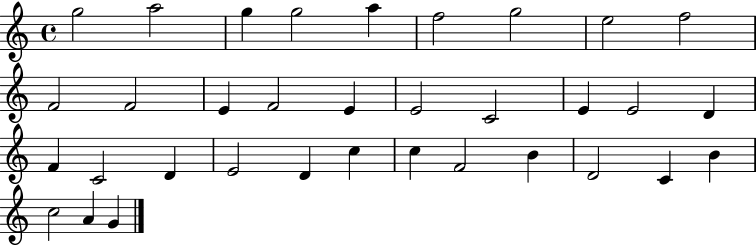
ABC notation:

X:1
T:
M:C
L:1/8
K:C
g4 a4 | g2 g4 a2 | f4 g4 | e4 f4 |
F4 F4 | E2 F4 E2 | E4 C4 | E2 E4 D2 |
F2 C4 D2 | E4 D2 c2 | c2 F4 B2 | D4 C2 B2 |
c4 A2 G2 |]